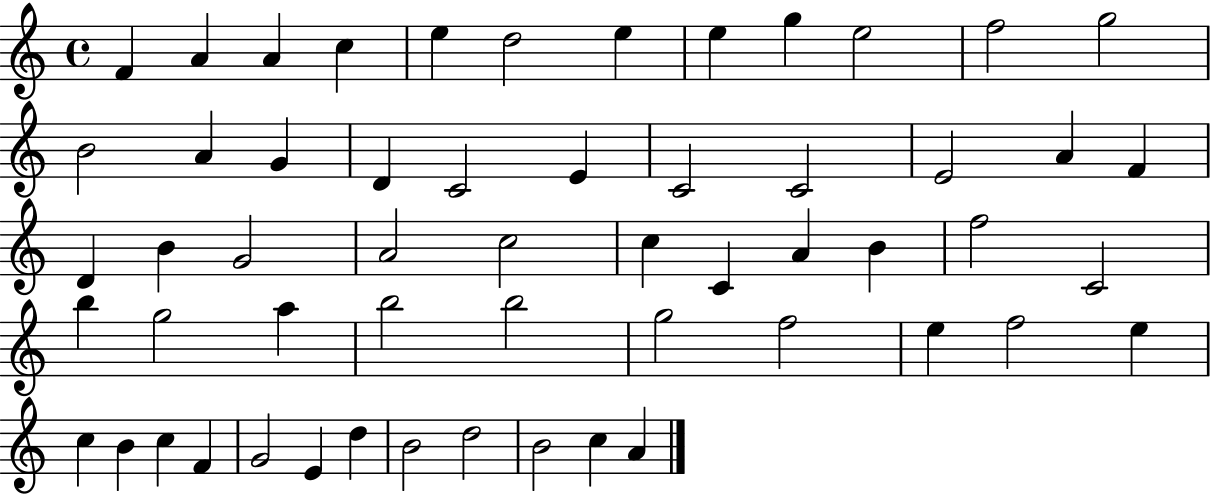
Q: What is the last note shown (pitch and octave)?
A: A4